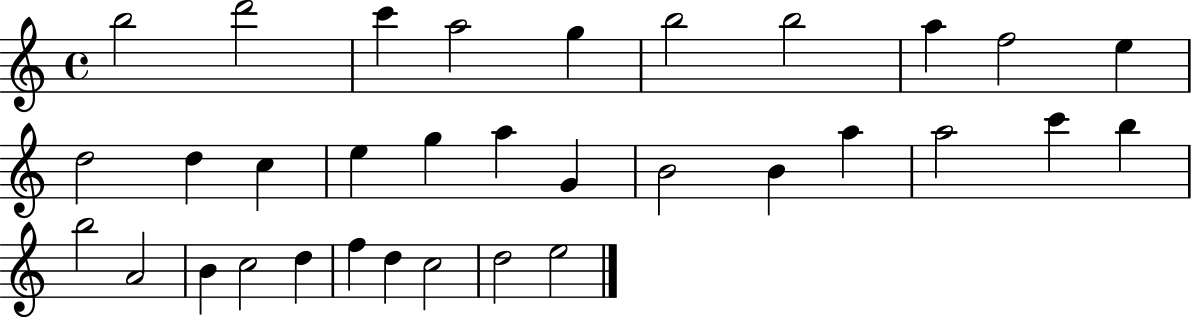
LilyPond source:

{
  \clef treble
  \time 4/4
  \defaultTimeSignature
  \key c \major
  b''2 d'''2 | c'''4 a''2 g''4 | b''2 b''2 | a''4 f''2 e''4 | \break d''2 d''4 c''4 | e''4 g''4 a''4 g'4 | b'2 b'4 a''4 | a''2 c'''4 b''4 | \break b''2 a'2 | b'4 c''2 d''4 | f''4 d''4 c''2 | d''2 e''2 | \break \bar "|."
}